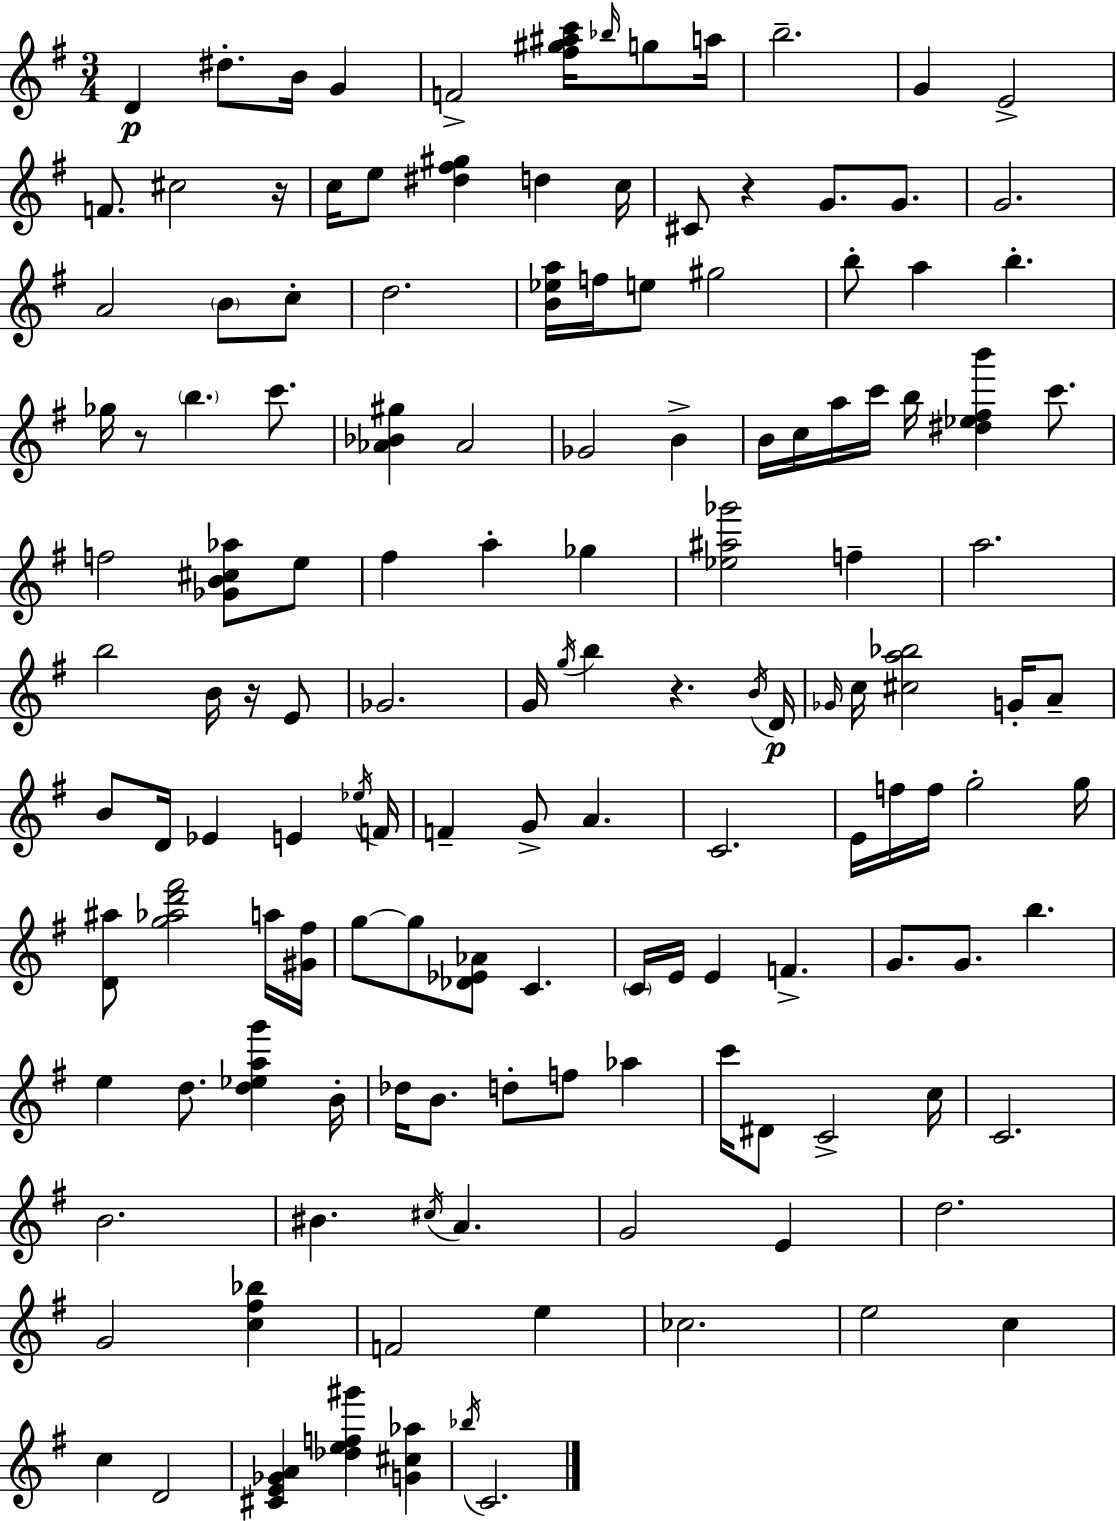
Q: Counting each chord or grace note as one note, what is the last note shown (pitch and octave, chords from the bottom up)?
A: C4